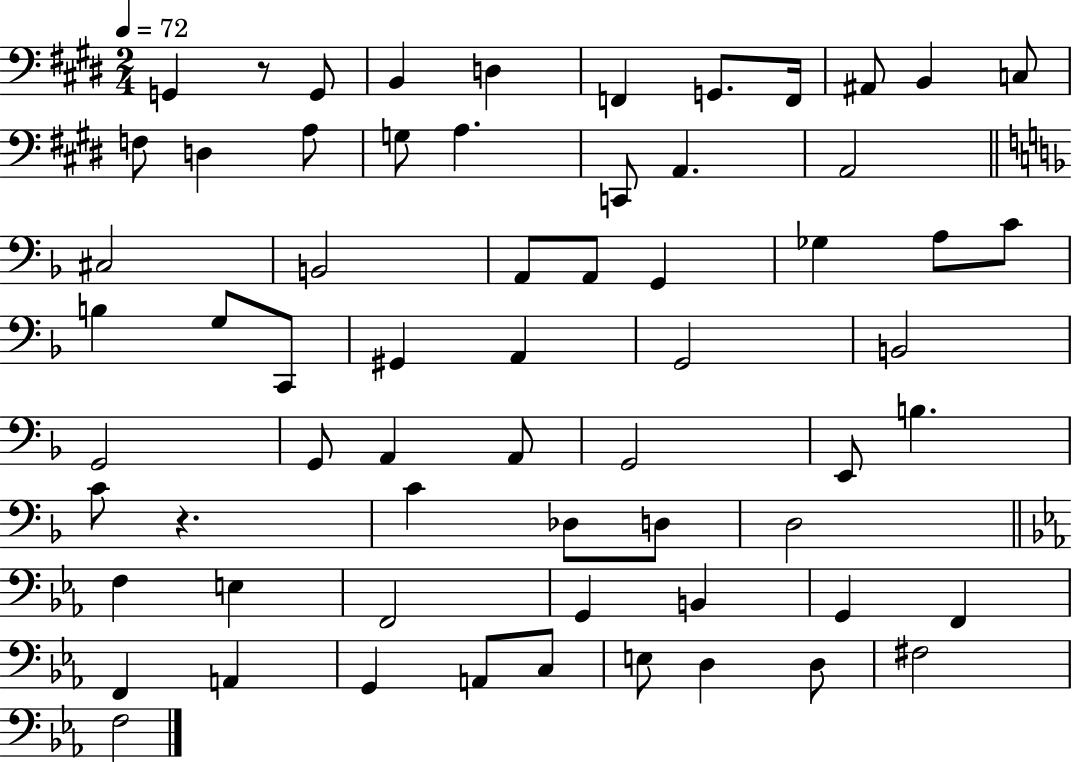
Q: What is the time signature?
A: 2/4